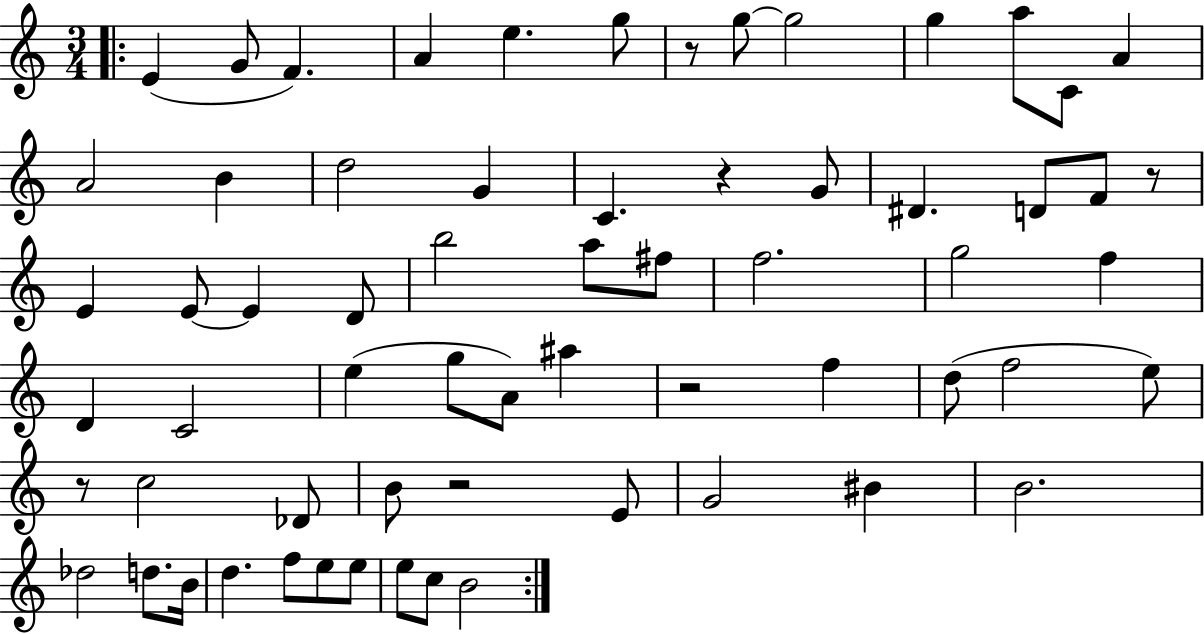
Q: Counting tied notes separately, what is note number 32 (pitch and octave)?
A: D4